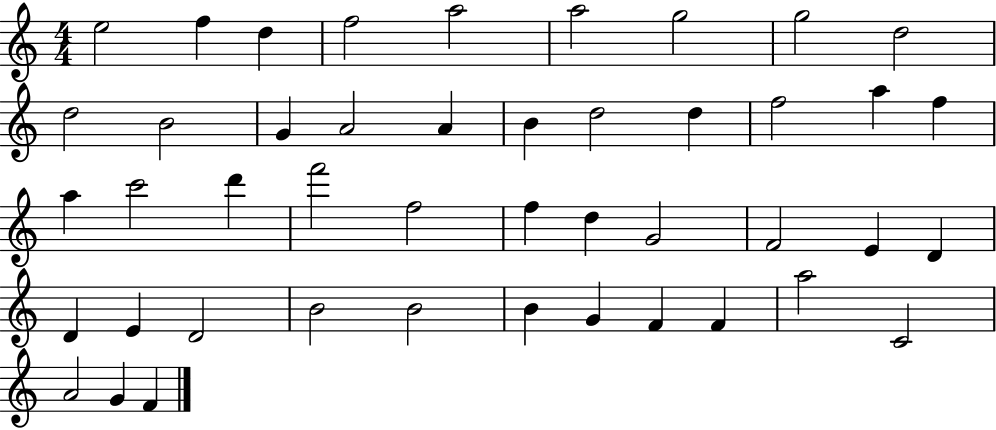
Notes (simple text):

E5/h F5/q D5/q F5/h A5/h A5/h G5/h G5/h D5/h D5/h B4/h G4/q A4/h A4/q B4/q D5/h D5/q F5/h A5/q F5/q A5/q C6/h D6/q F6/h F5/h F5/q D5/q G4/h F4/h E4/q D4/q D4/q E4/q D4/h B4/h B4/h B4/q G4/q F4/q F4/q A5/h C4/h A4/h G4/q F4/q